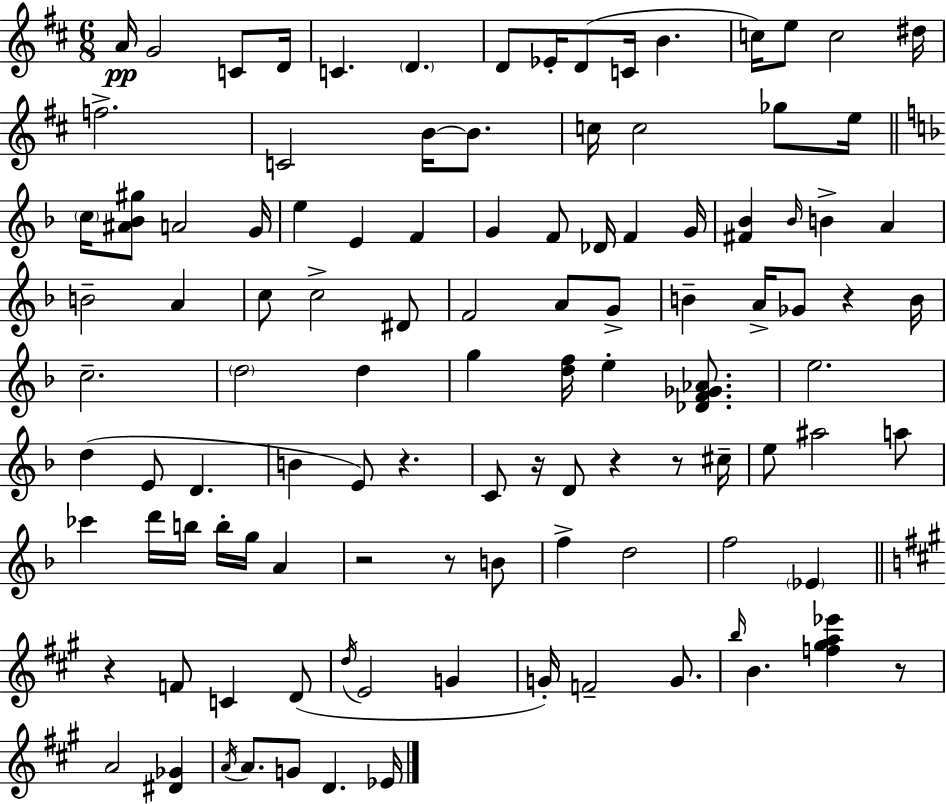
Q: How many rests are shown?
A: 9